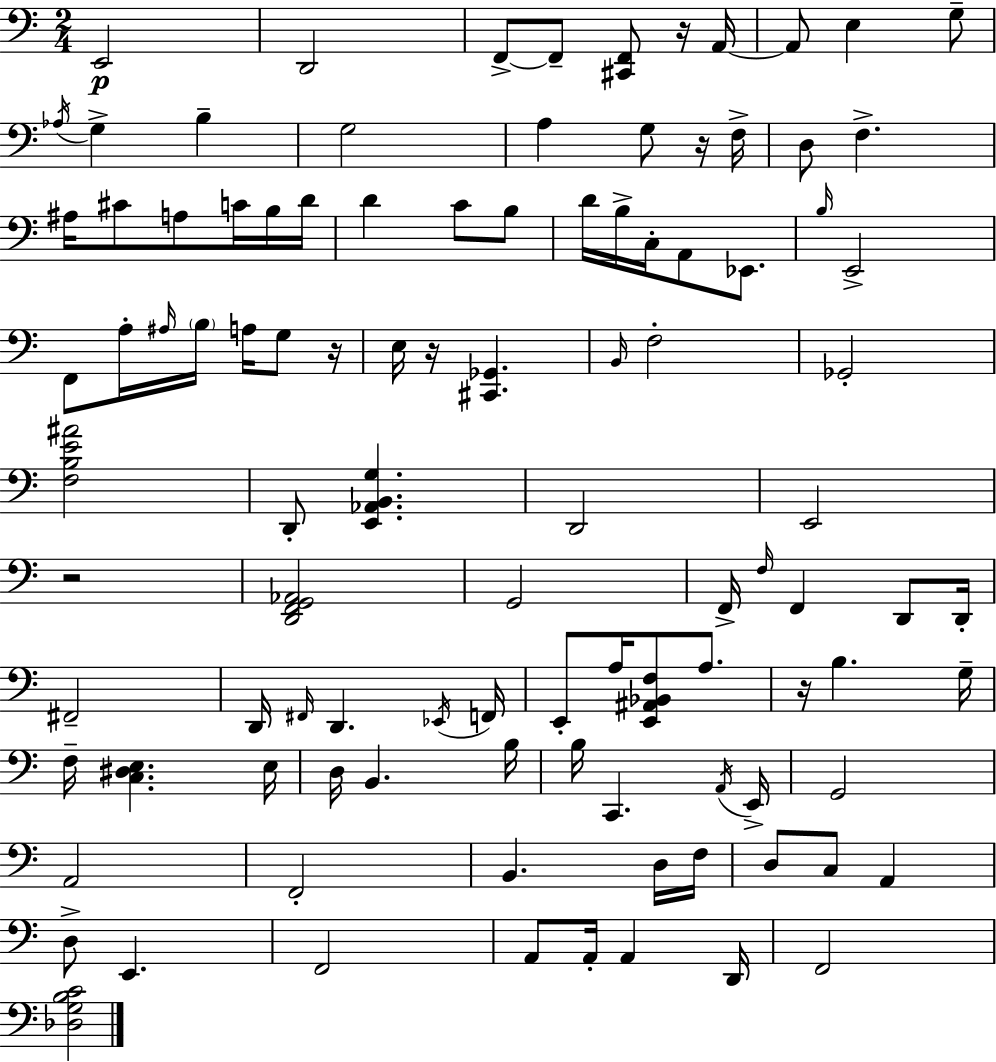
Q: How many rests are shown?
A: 6